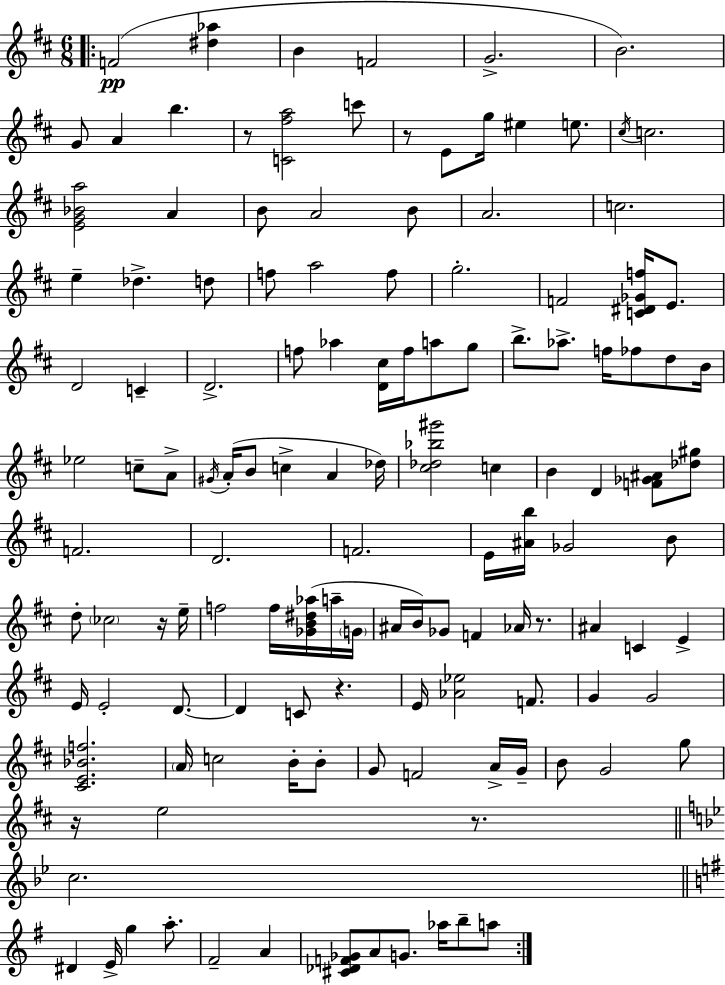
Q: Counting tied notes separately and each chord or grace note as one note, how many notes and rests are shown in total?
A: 130